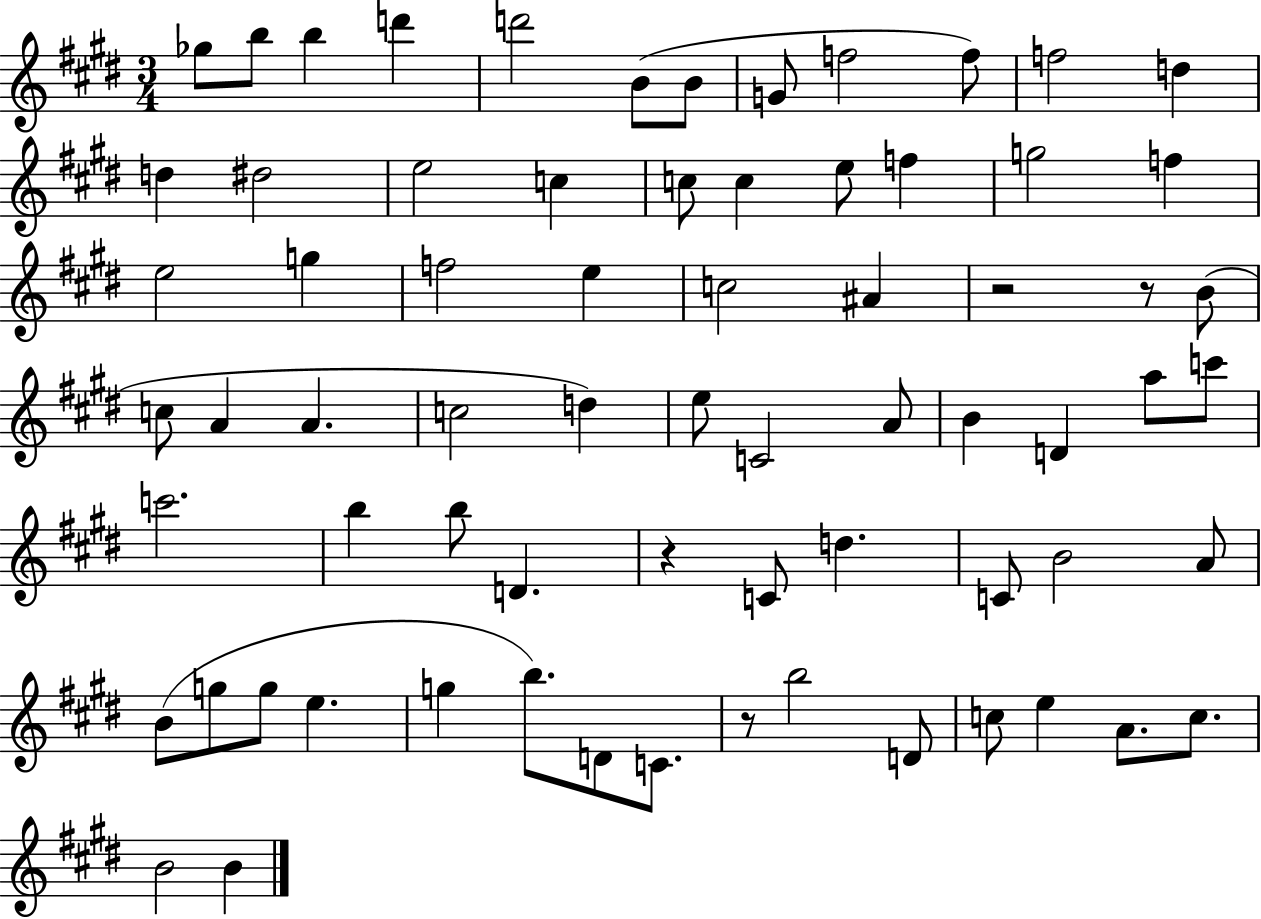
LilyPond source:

{
  \clef treble
  \numericTimeSignature
  \time 3/4
  \key e \major
  ges''8 b''8 b''4 d'''4 | d'''2 b'8( b'8 | g'8 f''2 f''8) | f''2 d''4 | \break d''4 dis''2 | e''2 c''4 | c''8 c''4 e''8 f''4 | g''2 f''4 | \break e''2 g''4 | f''2 e''4 | c''2 ais'4 | r2 r8 b'8( | \break c''8 a'4 a'4. | c''2 d''4) | e''8 c'2 a'8 | b'4 d'4 a''8 c'''8 | \break c'''2. | b''4 b''8 d'4. | r4 c'8 d''4. | c'8 b'2 a'8 | \break b'8( g''8 g''8 e''4. | g''4 b''8.) d'8 c'8. | r8 b''2 d'8 | c''8 e''4 a'8. c''8. | \break b'2 b'4 | \bar "|."
}